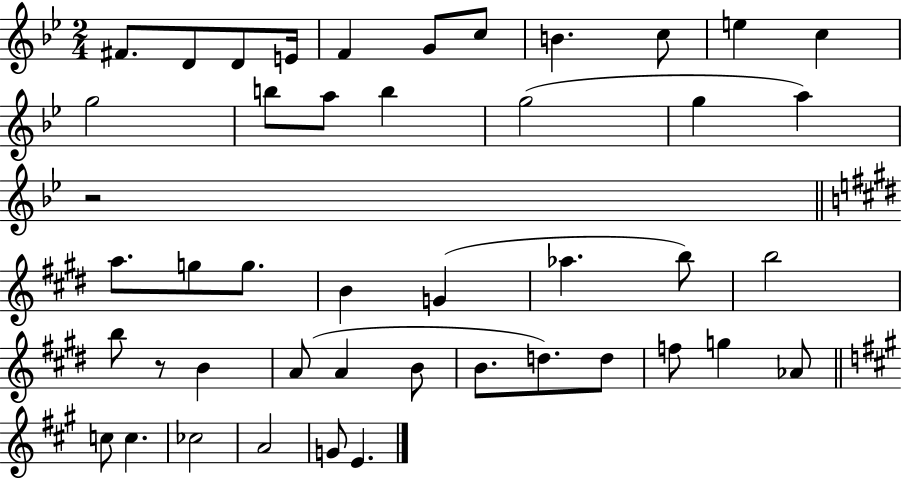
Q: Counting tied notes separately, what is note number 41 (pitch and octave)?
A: A4